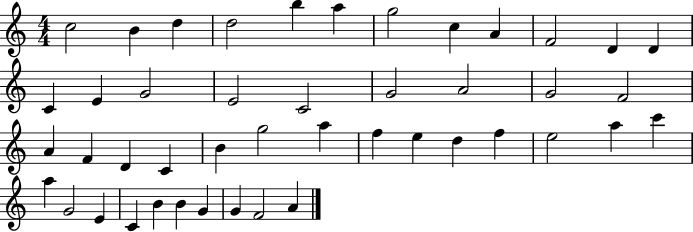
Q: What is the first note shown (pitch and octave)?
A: C5